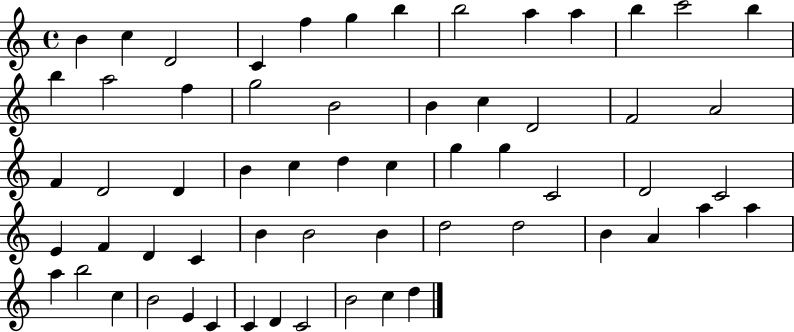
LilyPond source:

{
  \clef treble
  \time 4/4
  \defaultTimeSignature
  \key c \major
  b'4 c''4 d'2 | c'4 f''4 g''4 b''4 | b''2 a''4 a''4 | b''4 c'''2 b''4 | \break b''4 a''2 f''4 | g''2 b'2 | b'4 c''4 d'2 | f'2 a'2 | \break f'4 d'2 d'4 | b'4 c''4 d''4 c''4 | g''4 g''4 c'2 | d'2 c'2 | \break e'4 f'4 d'4 c'4 | b'4 b'2 b'4 | d''2 d''2 | b'4 a'4 a''4 a''4 | \break a''4 b''2 c''4 | b'2 e'4 c'4 | c'4 d'4 c'2 | b'2 c''4 d''4 | \break \bar "|."
}